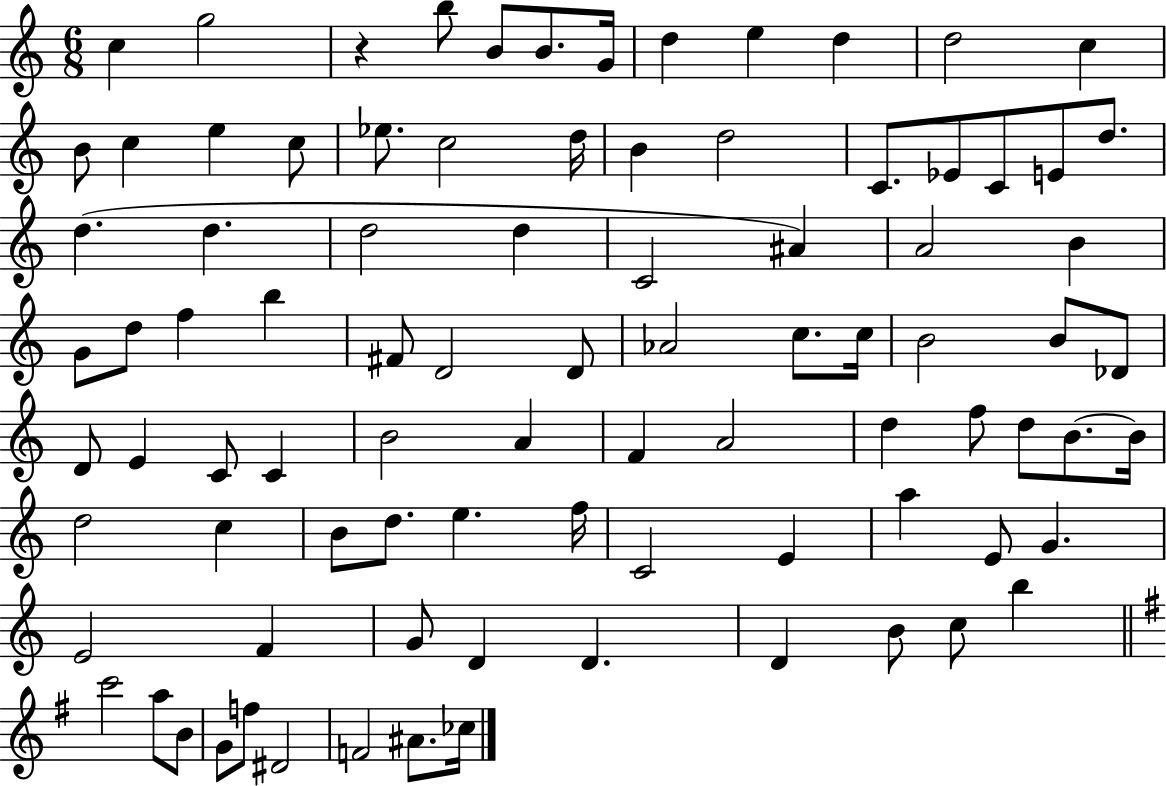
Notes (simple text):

C5/q G5/h R/q B5/e B4/e B4/e. G4/s D5/q E5/q D5/q D5/h C5/q B4/e C5/q E5/q C5/e Eb5/e. C5/h D5/s B4/q D5/h C4/e. Eb4/e C4/e E4/e D5/e. D5/q. D5/q. D5/h D5/q C4/h A#4/q A4/h B4/q G4/e D5/e F5/q B5/q F#4/e D4/h D4/e Ab4/h C5/e. C5/s B4/h B4/e Db4/e D4/e E4/q C4/e C4/q B4/h A4/q F4/q A4/h D5/q F5/e D5/e B4/e. B4/s D5/h C5/q B4/e D5/e. E5/q. F5/s C4/h E4/q A5/q E4/e G4/q. E4/h F4/q G4/e D4/q D4/q. D4/q B4/e C5/e B5/q C6/h A5/e B4/e G4/e F5/e D#4/h F4/h A#4/e. Cb5/s